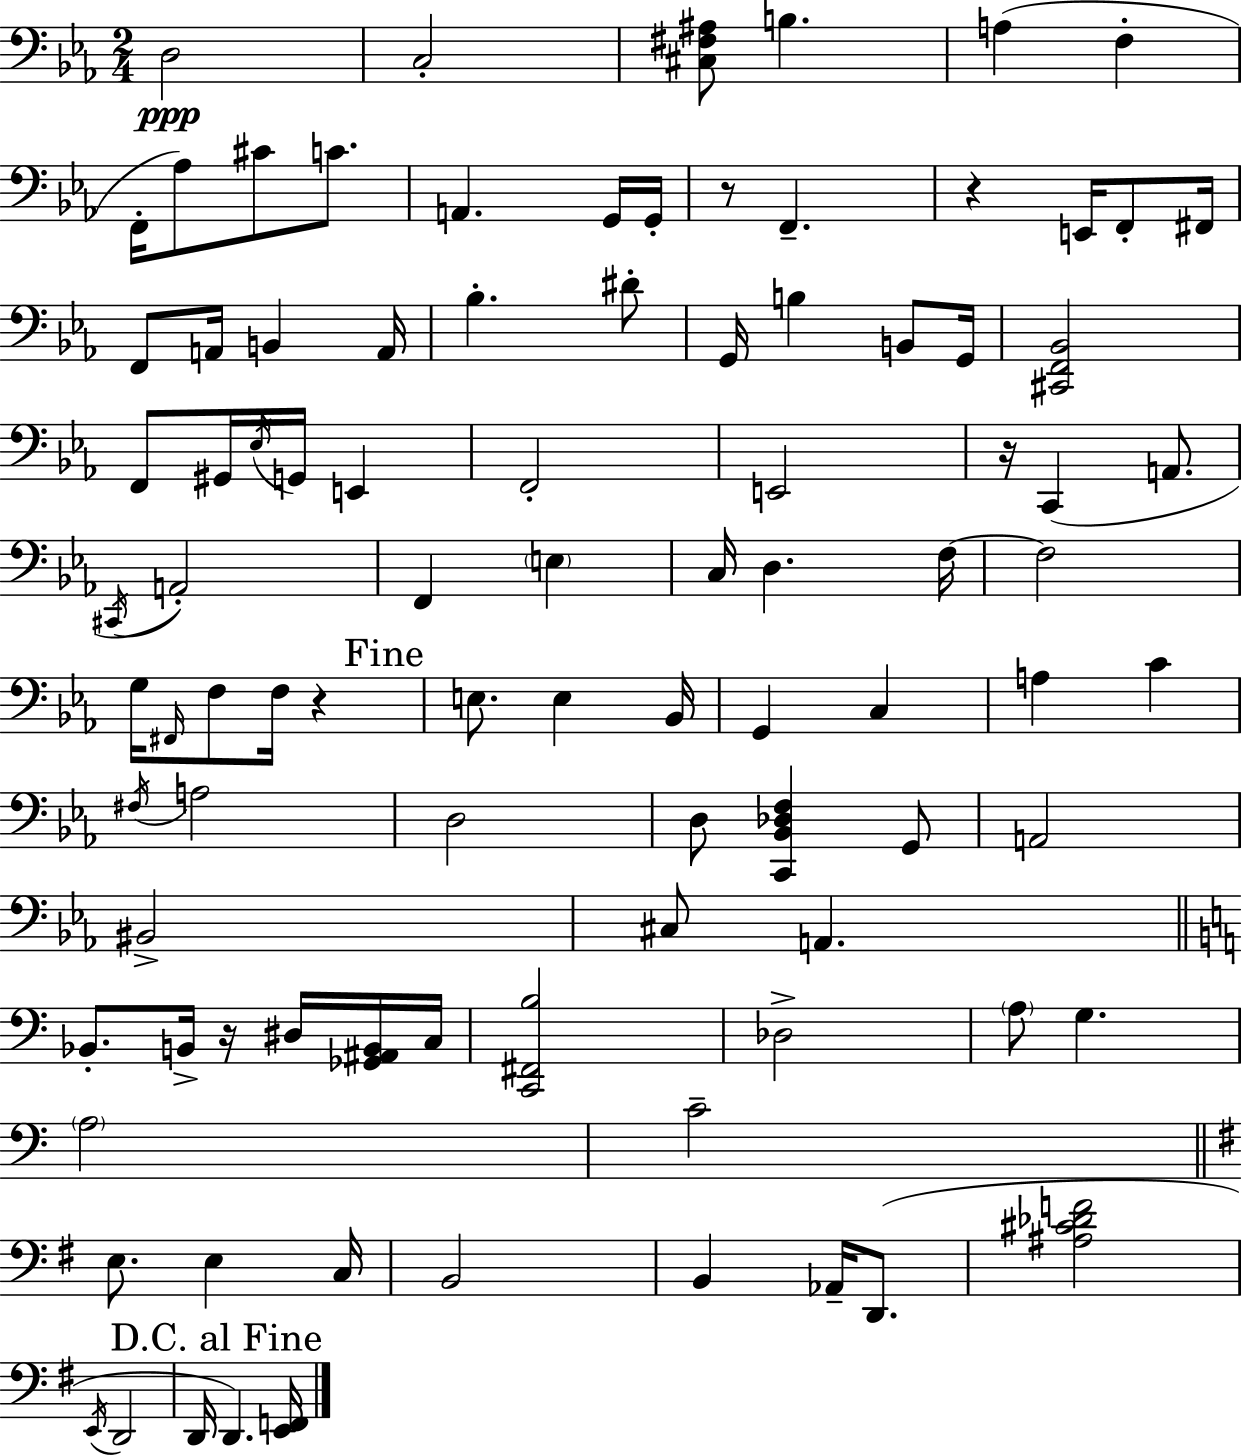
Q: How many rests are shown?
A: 5